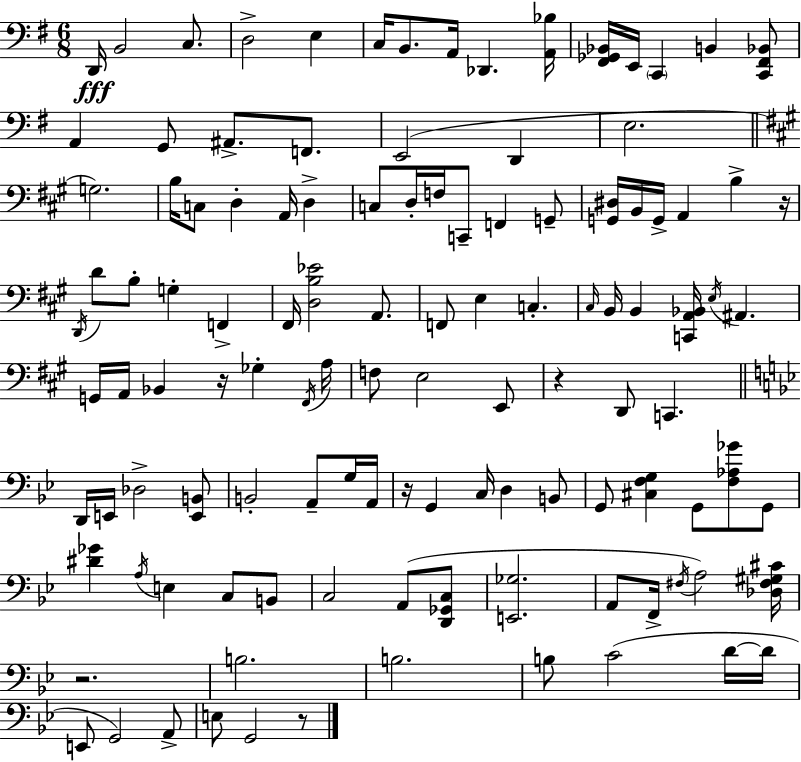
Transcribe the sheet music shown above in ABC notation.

X:1
T:
M:6/8
L:1/8
K:Em clef=bass
!fff!D,,/2 B,,4 C,3/2 | !accent!D,4 E,2 | C,/2 B,,3/2 A,,/2 _D,,3 [A,,_B,]/2 | [F,,_G,,_B,,]/2 E,,/2 C,,2 =B,,2 [C,,F,,_B,,] |
A,,2 G,, !accent!^A,,3/2 =F,,3/2 | (E,,4 D,,2 | E,6 ||
K:A clef=bass
=G,6) | B,/2 =C, .D,2 A,,/2 !accent!D,2 | =C, .D,/2 =F,/2 !tenuto!=C,, =F,,2 !tenuto!=G,, | [=G,,^D,]/2 B,,/2 !accent!=G,,/2 A,,2 !accent!B,2 z/2 |
{/D,,/2} D .B, .=G,2 !accent!=F,,2 | F,,/2 [D,B,_E]4 A,,3/2 | =F,, E,2 .=C,3 | {C,/2} B,,/2 B,,2 [=C,,A,,_B,,]/2 {/E,/2} ^A,,3 |
=G,,/2 A,,/2 _B,,2 z/2 ._G,2 {/F,,/2} A,/2 | =F, E,4 E,, | z2 D,, =C,,3 ||
K:Gm clef=bass
D,,/2 =E,,/2 !accent!_D,4 [=E,,=B,,] | .=B,,4 !tenuto!A,, G,/2 A,,/2 | z/2 G,,2 C,/2 D,2 =B,, | G,, [^C,F,G,]2 G,, [F,_A,_G] =G,, |
[^D_G]2 {/A,/2} =E,2 C, =B,, | C,4 (A,, [D,,_G,,C,] | [=E,,_G,]6 | A,, !accent!F,,/2 {/^F,/2} A,4) [_D,^F,^G,^C]/2 |
z6 | =B,6 | =B,6 | =B, (C4 D/2- D/2 |
=E,, G,,4) !accent!A,, | =E, G,,4 z |]